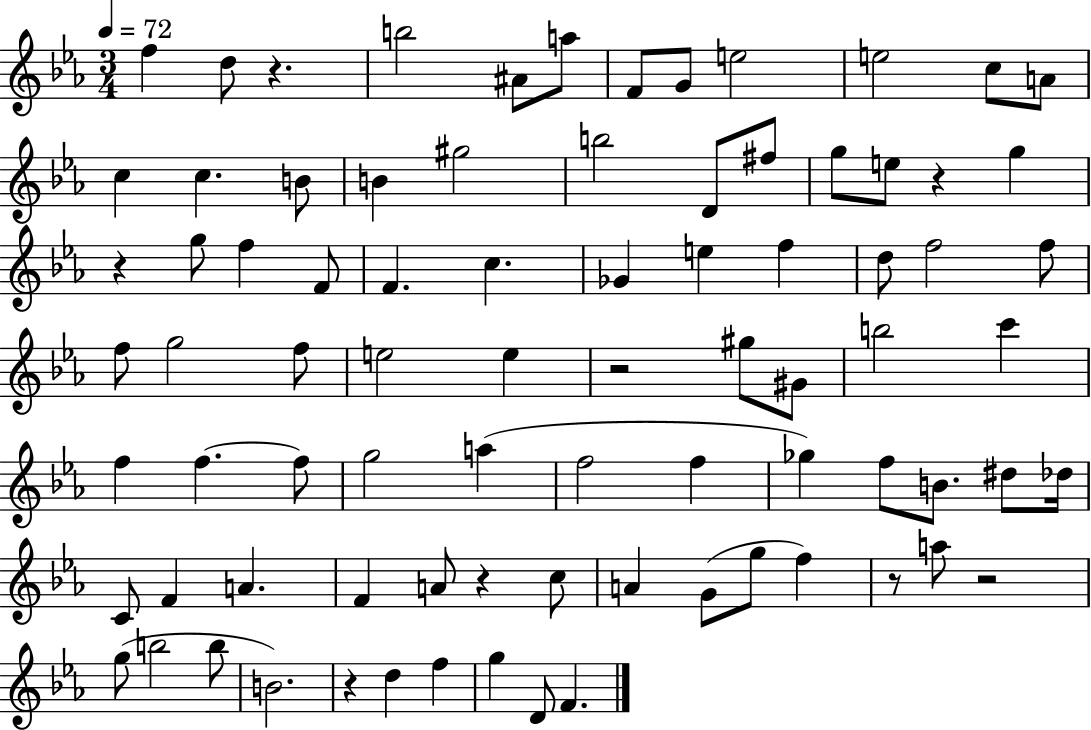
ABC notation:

X:1
T:
M:3/4
L:1/8
Q:1/4=72
K:Eb
f2 d z3 | =b4 ^A =a | F G =e4 | =e4 c =A |
c2 c3 =B | =B2 ^g4 | =b4 D ^f | g =e z2 g2 |
z2 g f2 F | F3 c3 | _G2 =e2 f2 | d f4 f |
f g4 f | =e4 =e2 | z4 ^g ^G | =b4 c'2 |
f2 f3- f | g4 (=a2 | f4 f2 | _g2) f =B3/2 ^d _d/2 |
C F2 =A3 | F2 =A z2 c | =A2 (G g f2) | z =a z4 |
(g =b4 =b | =B6) | z2 d2 f2 | g2 D F3 |]